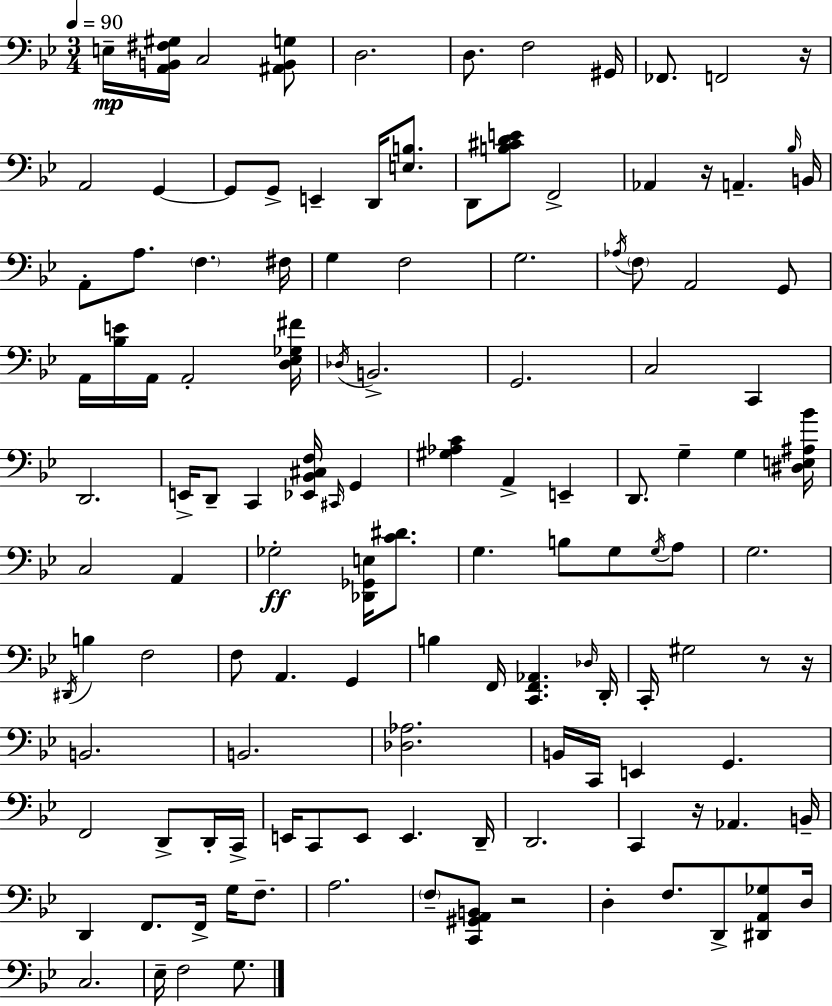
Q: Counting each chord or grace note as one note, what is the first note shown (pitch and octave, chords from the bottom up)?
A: E3